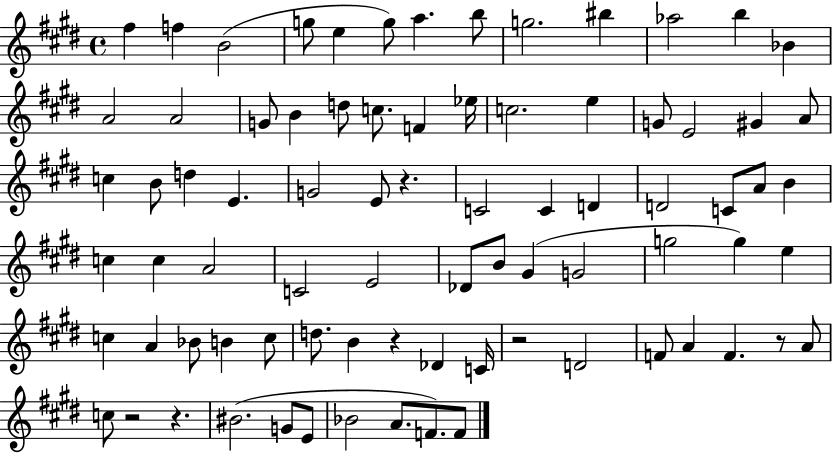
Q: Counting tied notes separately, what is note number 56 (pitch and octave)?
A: B4